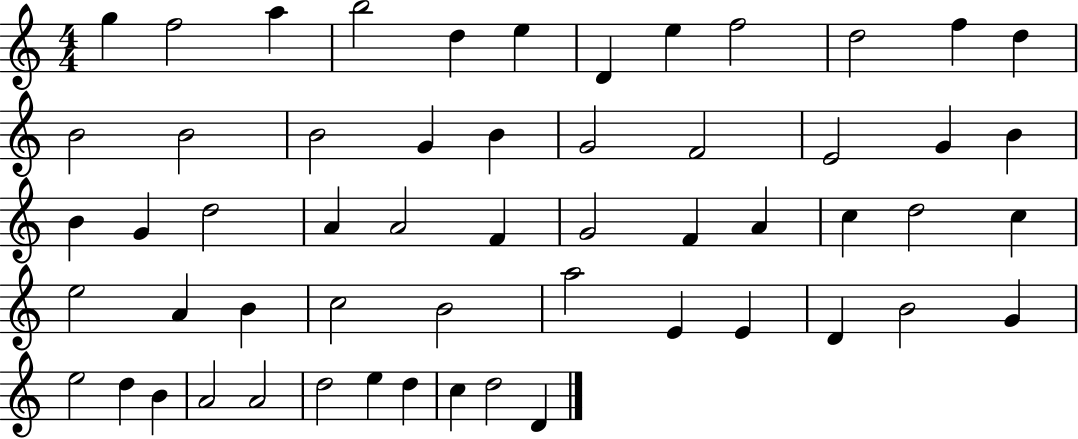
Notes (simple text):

G5/q F5/h A5/q B5/h D5/q E5/q D4/q E5/q F5/h D5/h F5/q D5/q B4/h B4/h B4/h G4/q B4/q G4/h F4/h E4/h G4/q B4/q B4/q G4/q D5/h A4/q A4/h F4/q G4/h F4/q A4/q C5/q D5/h C5/q E5/h A4/q B4/q C5/h B4/h A5/h E4/q E4/q D4/q B4/h G4/q E5/h D5/q B4/q A4/h A4/h D5/h E5/q D5/q C5/q D5/h D4/q